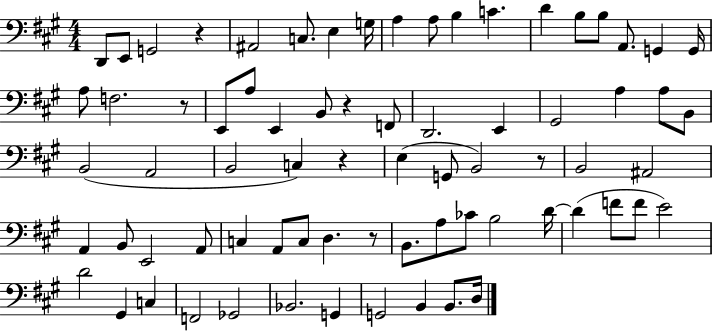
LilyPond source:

{
  \clef bass
  \numericTimeSignature
  \time 4/4
  \key a \major
  d,8 e,8 g,2 r4 | ais,2 c8. e4 g16 | a4 a8 b4 c'4. | d'4 b8 b8 a,8. g,4 g,16 | \break a8 f2. r8 | e,8 a8 e,4 b,8 r4 f,8 | d,2. e,4 | gis,2 a4 a8 b,8 | \break b,2( a,2 | b,2 c4) r4 | e4( g,8 b,2) r8 | b,2 ais,2 | \break a,4 b,8 e,2 a,8 | c4 a,8 c8 d4. r8 | b,8. a8 ces'8 b2 d'16~ | d'4( f'8 f'8 e'2) | \break d'2 gis,4 c4 | f,2 ges,2 | bes,2. g,4 | g,2 b,4 b,8. d16 | \break \bar "|."
}